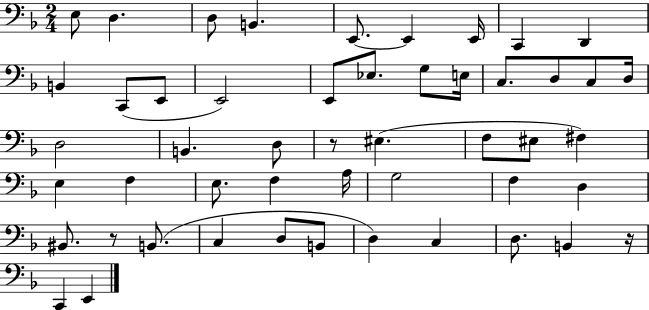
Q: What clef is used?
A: bass